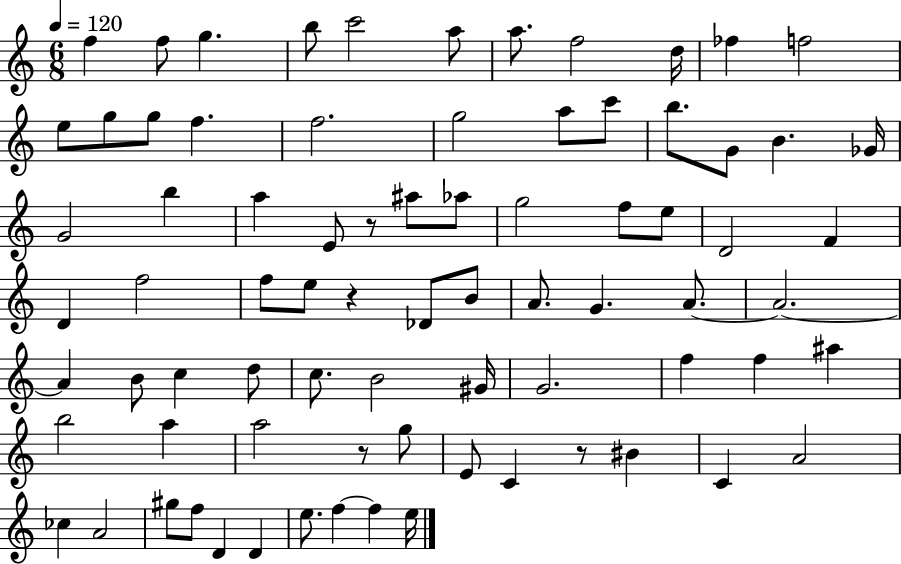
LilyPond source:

{
  \clef treble
  \numericTimeSignature
  \time 6/8
  \key c \major
  \tempo 4 = 120
  f''4 f''8 g''4. | b''8 c'''2 a''8 | a''8. f''2 d''16 | fes''4 f''2 | \break e''8 g''8 g''8 f''4. | f''2. | g''2 a''8 c'''8 | b''8. g'8 b'4. ges'16 | \break g'2 b''4 | a''4 e'8 r8 ais''8 aes''8 | g''2 f''8 e''8 | d'2 f'4 | \break d'4 f''2 | f''8 e''8 r4 des'8 b'8 | a'8. g'4. a'8.~ | a'2.~ | \break a'4 b'8 c''4 d''8 | c''8. b'2 gis'16 | g'2. | f''4 f''4 ais''4 | \break b''2 a''4 | a''2 r8 g''8 | e'8 c'4 r8 bis'4 | c'4 a'2 | \break ces''4 a'2 | gis''8 f''8 d'4 d'4 | e''8. f''4~ f''4 e''16 | \bar "|."
}